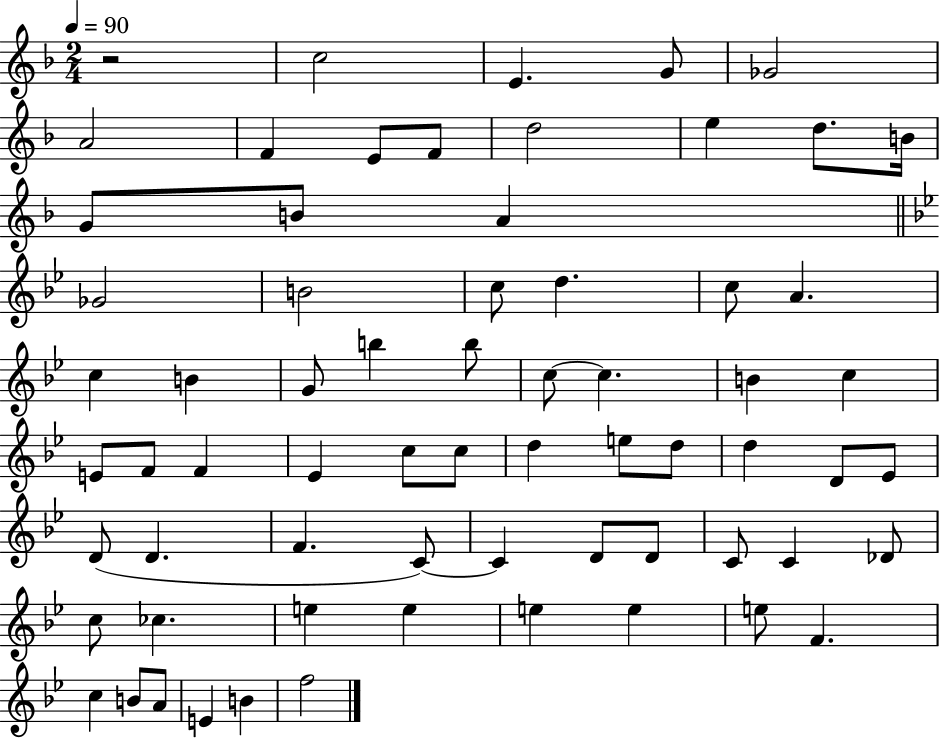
R/h C5/h E4/q. G4/e Gb4/h A4/h F4/q E4/e F4/e D5/h E5/q D5/e. B4/s G4/e B4/e A4/q Gb4/h B4/h C5/e D5/q. C5/e A4/q. C5/q B4/q G4/e B5/q B5/e C5/e C5/q. B4/q C5/q E4/e F4/e F4/q Eb4/q C5/e C5/e D5/q E5/e D5/e D5/q D4/e Eb4/e D4/e D4/q. F4/q. C4/e C4/q D4/e D4/e C4/e C4/q Db4/e C5/e Cb5/q. E5/q E5/q E5/q E5/q E5/e F4/q. C5/q B4/e A4/e E4/q B4/q F5/h